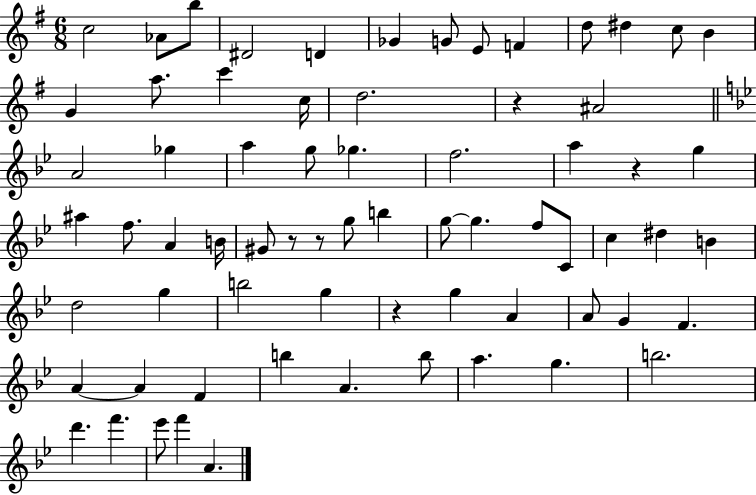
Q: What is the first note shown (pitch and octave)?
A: C5